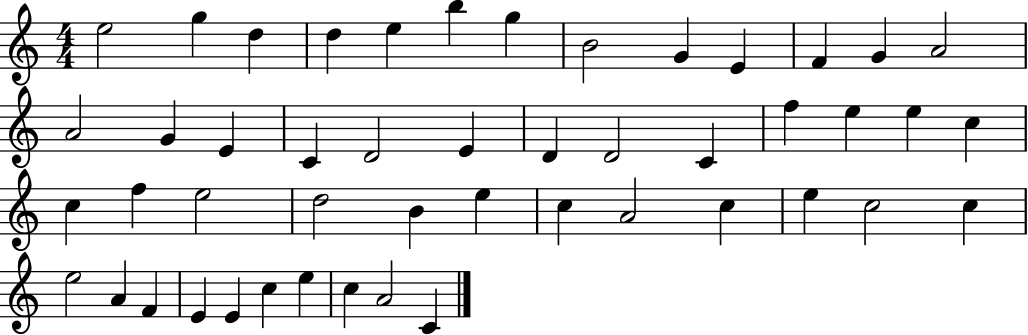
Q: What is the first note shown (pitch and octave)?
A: E5